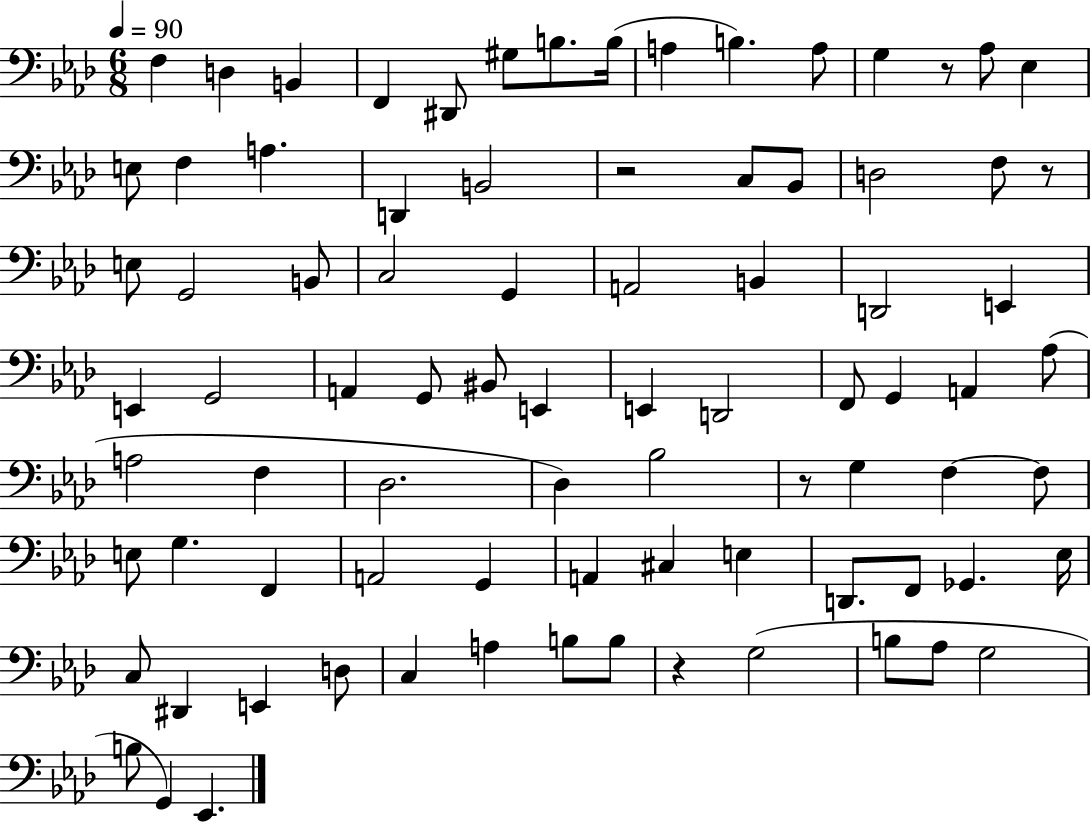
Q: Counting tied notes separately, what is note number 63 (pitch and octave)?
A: Gb2